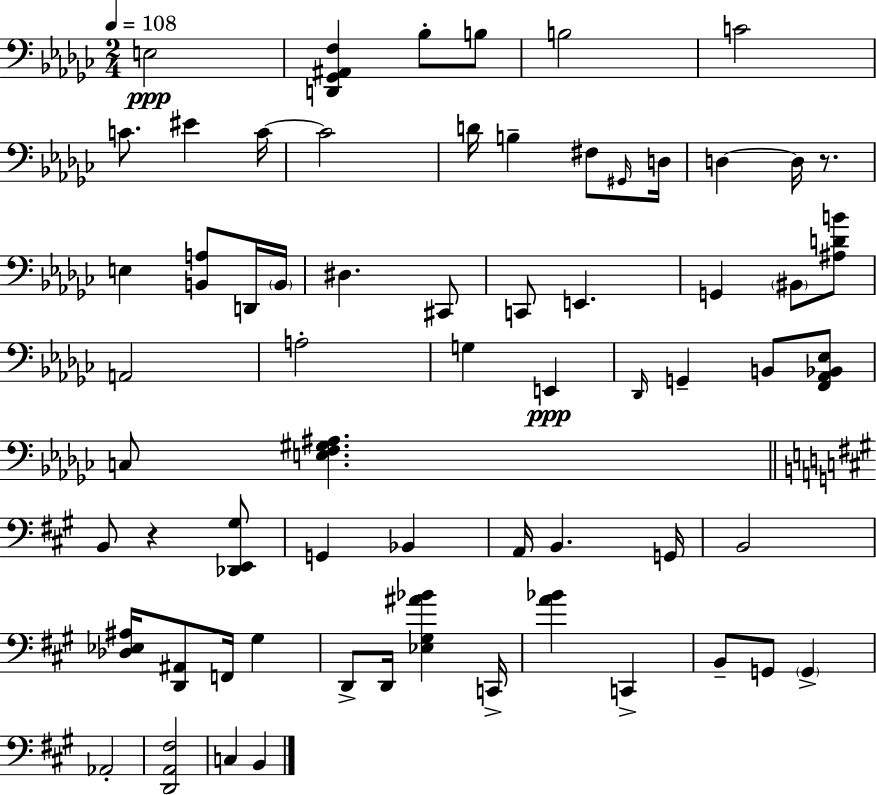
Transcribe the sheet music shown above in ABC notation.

X:1
T:
M:2/4
L:1/8
Q:1/4=108
K:Ebm clef=bass
!ppp!=E,4 | [=D,,G,,^A,,F,]2 .B, =B, | =B,4 | =C4 |
=C3/2 ^E2 =C/2- | =C4 | =D/2 !tenuto!=B,2 ^F, {^G,,/2} =D,/2 | =D,2- =D,/2 z3/2 |
=E,2 [=B,,=A,] =D,,/2 =B,,/2 | ^D,3 ^C,, | =C,, =E,,3 | =G,,2 ^B,, [^A,=D=B] |
=A,,4 | .=A,4 | =G,2 !ppp!=E,,2 | {D,,/2} !tenuto!=G,,2 =B,, [F,,A,,_B,,E,] |
=C, [=E,F,^G,^A,]3 ||
K:A clef=bass
B,, z2 [_D,,E,,G,] | =G,,2 _B,,2 | A,,/2 B,,3 =G,,/2 | B,,4 |
[_D,_E,^A,]/2 [=D,,^A,,] =F,,/2 G,2 | !accent!D,, D,,/2 [_E,G,^A_B]2 !accent!=C,,/2 | [A_B]2 !accent!=C,,2 | !tenuto!B,, =G,, !accent!=G,,2 |
._A,,4 | [D,,A,,F,]4 | =C,2 B,,2 |]